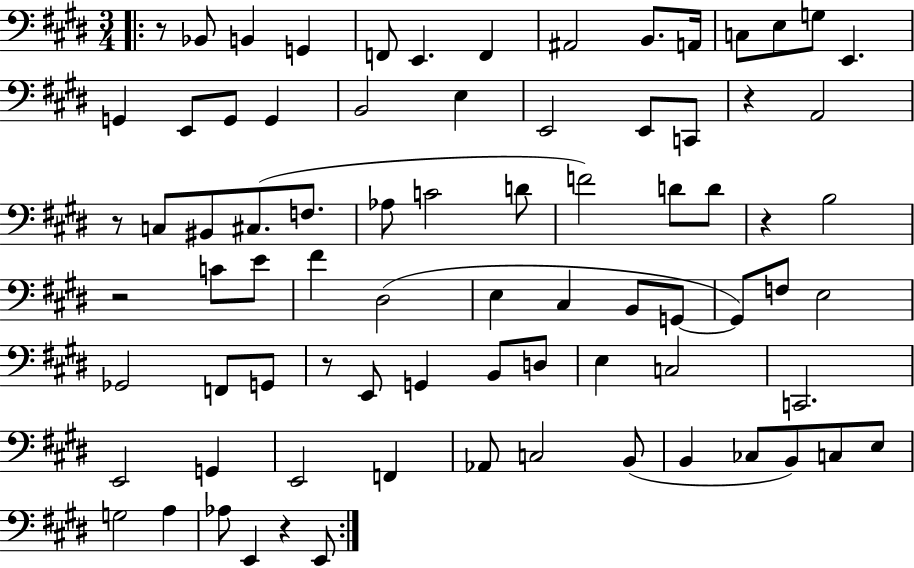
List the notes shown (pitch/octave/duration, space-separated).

R/e Bb2/e B2/q G2/q F2/e E2/q. F2/q A#2/h B2/e. A2/s C3/e E3/e G3/e E2/q. G2/q E2/e G2/e G2/q B2/h E3/q E2/h E2/e C2/e R/q A2/h R/e C3/e B#2/e C#3/e. F3/e. Ab3/e C4/h D4/e F4/h D4/e D4/e R/q B3/h R/h C4/e E4/e F#4/q D#3/h E3/q C#3/q B2/e G2/e G2/e F3/e E3/h Gb2/h F2/e G2/e R/e E2/e G2/q B2/e D3/e E3/q C3/h C2/h. E2/h G2/q E2/h F2/q Ab2/e C3/h B2/e B2/q Cb3/e B2/e C3/e E3/e G3/h A3/q Ab3/e E2/q R/q E2/e